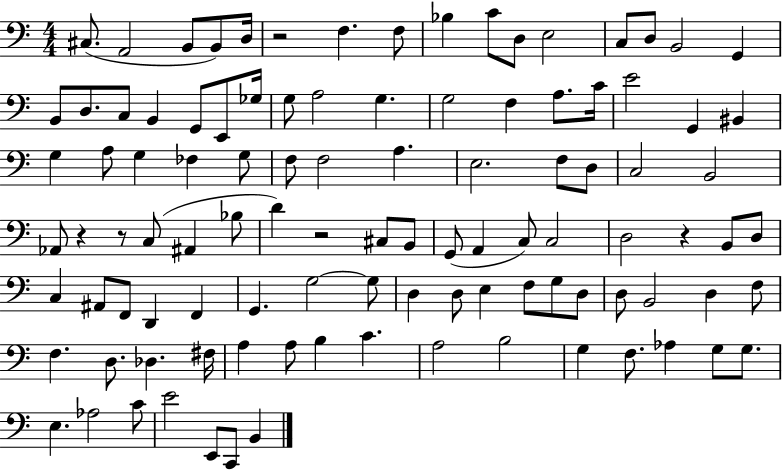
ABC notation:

X:1
T:
M:4/4
L:1/8
K:C clef=bass
(^C,3/2 A,,4 B,, B,,) D,/2 | z4 F,3 F, | _B,2 C D, E,4 | C, D, B,,4 G,,2 |
B,, D,3/2 C, B,,2 G,, E,, _G,/2 | G, A,4 G,3 | G,4 F,2 A,3/2 C/2 | E4 G,,2 ^B,,2 |
G,2 A, G,2 _F,2 G, | F, F,4 A,3 | E,6 F, D, | C,4 B,,4 |
_A,, z2 z (C, ^A,,2 _B, | D2) z4 ^C, B,, | (G,, A,,2 C,) C,4 | D,4 z2 B,, D, |
C,2 ^A,, F,, D,,2 F,,2 | G,,3 G,4- G, | D,2 D, E,2 F, G, D, | D, B,,4 D,2 F, |
F,3 D,3/2 _D,3 ^F,/2 | A,2 A, B,2 C3 | A,4 B,4 | G,2 F,3/2 _A,2 G, G,3/2 |
E,3 _A,4 C | E4 E,, C,, B,,2 |]